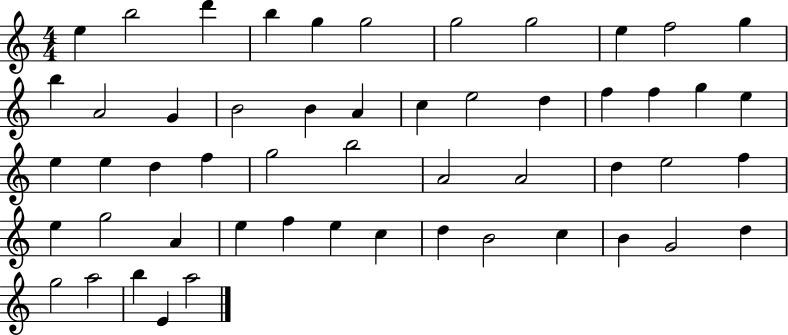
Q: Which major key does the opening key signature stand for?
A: C major